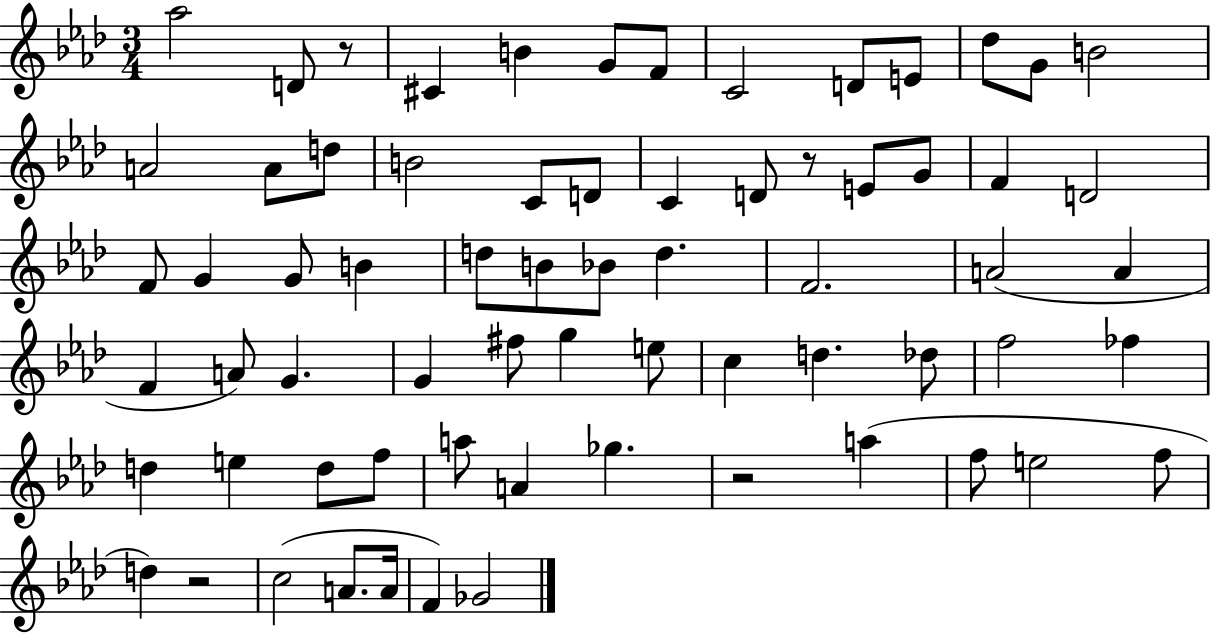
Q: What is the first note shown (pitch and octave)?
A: Ab5